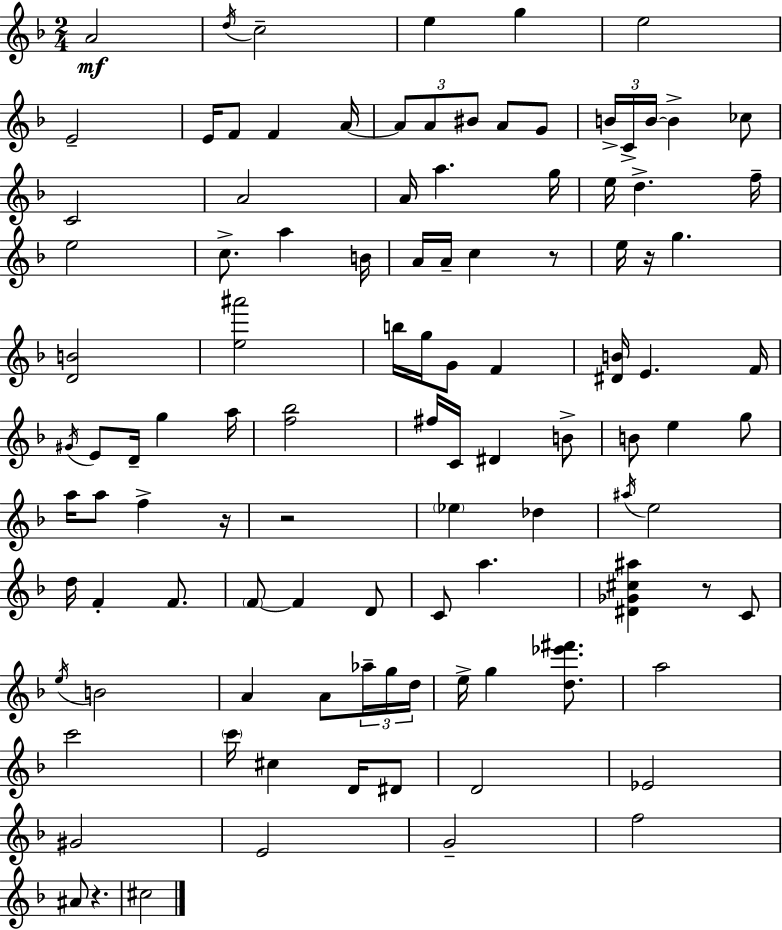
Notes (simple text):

A4/h {D5/s} C5/h E5/q G5/q E5/h E4/h E4/s F4/e F4/q A4/s 3(A4/e A4/e B#4/e) A4/e G4/e 3(B4/s C4/s B4/s) B4/q Cb5/e C4/h A4/h A4/s A5/q. G5/s E5/s D5/q. F5/s E5/h C5/e. A5/q B4/s A4/s A4/s C5/q R/e E5/s R/s G5/q. [D4,B4]/h [E5,A#6]/h B5/s G5/s G4/e F4/q [D#4,B4]/s E4/q. F4/s {G#4/s} E4/e D4/s G5/q A5/s [F5,Bb5]/h F#5/s C4/s D#4/q B4/e B4/e E5/q G5/e A5/s A5/e F5/q R/s R/h Eb5/q Db5/q {A#5/s} E5/h D5/s F4/q F4/e. F4/e F4/q D4/e C4/e A5/q. [D#4,Gb4,C#5,A#5]/q R/e C4/e {E5/s} B4/h A4/q A4/e 3(Ab5/s G5/s D5/s) E5/s G5/q [D5,Eb6,F#6]/e. A5/h C6/h C6/s C#5/q D4/s D#4/e D4/h Eb4/h G#4/h E4/h G4/h F5/h A#4/e R/q. C#5/h